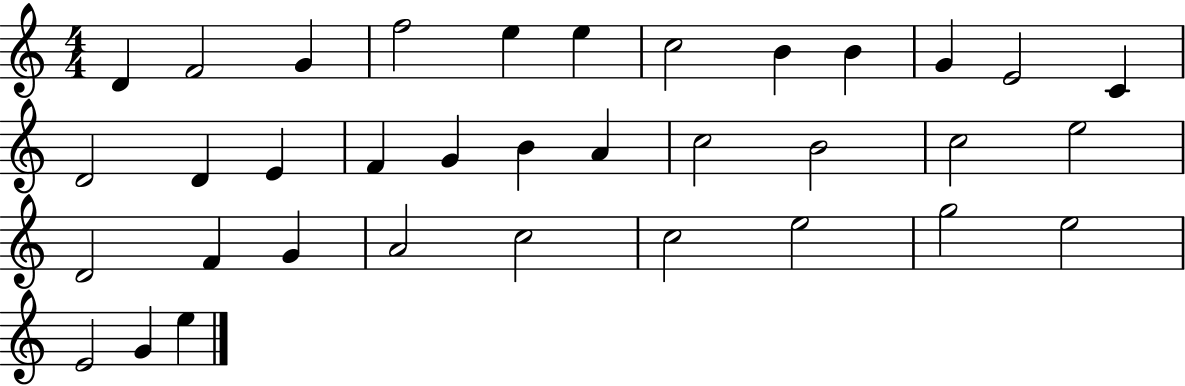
D4/q F4/h G4/q F5/h E5/q E5/q C5/h B4/q B4/q G4/q E4/h C4/q D4/h D4/q E4/q F4/q G4/q B4/q A4/q C5/h B4/h C5/h E5/h D4/h F4/q G4/q A4/h C5/h C5/h E5/h G5/h E5/h E4/h G4/q E5/q